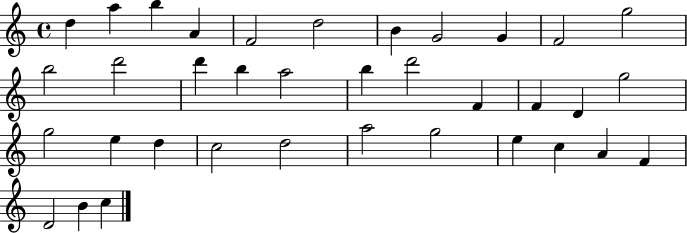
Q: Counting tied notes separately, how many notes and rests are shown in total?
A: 36